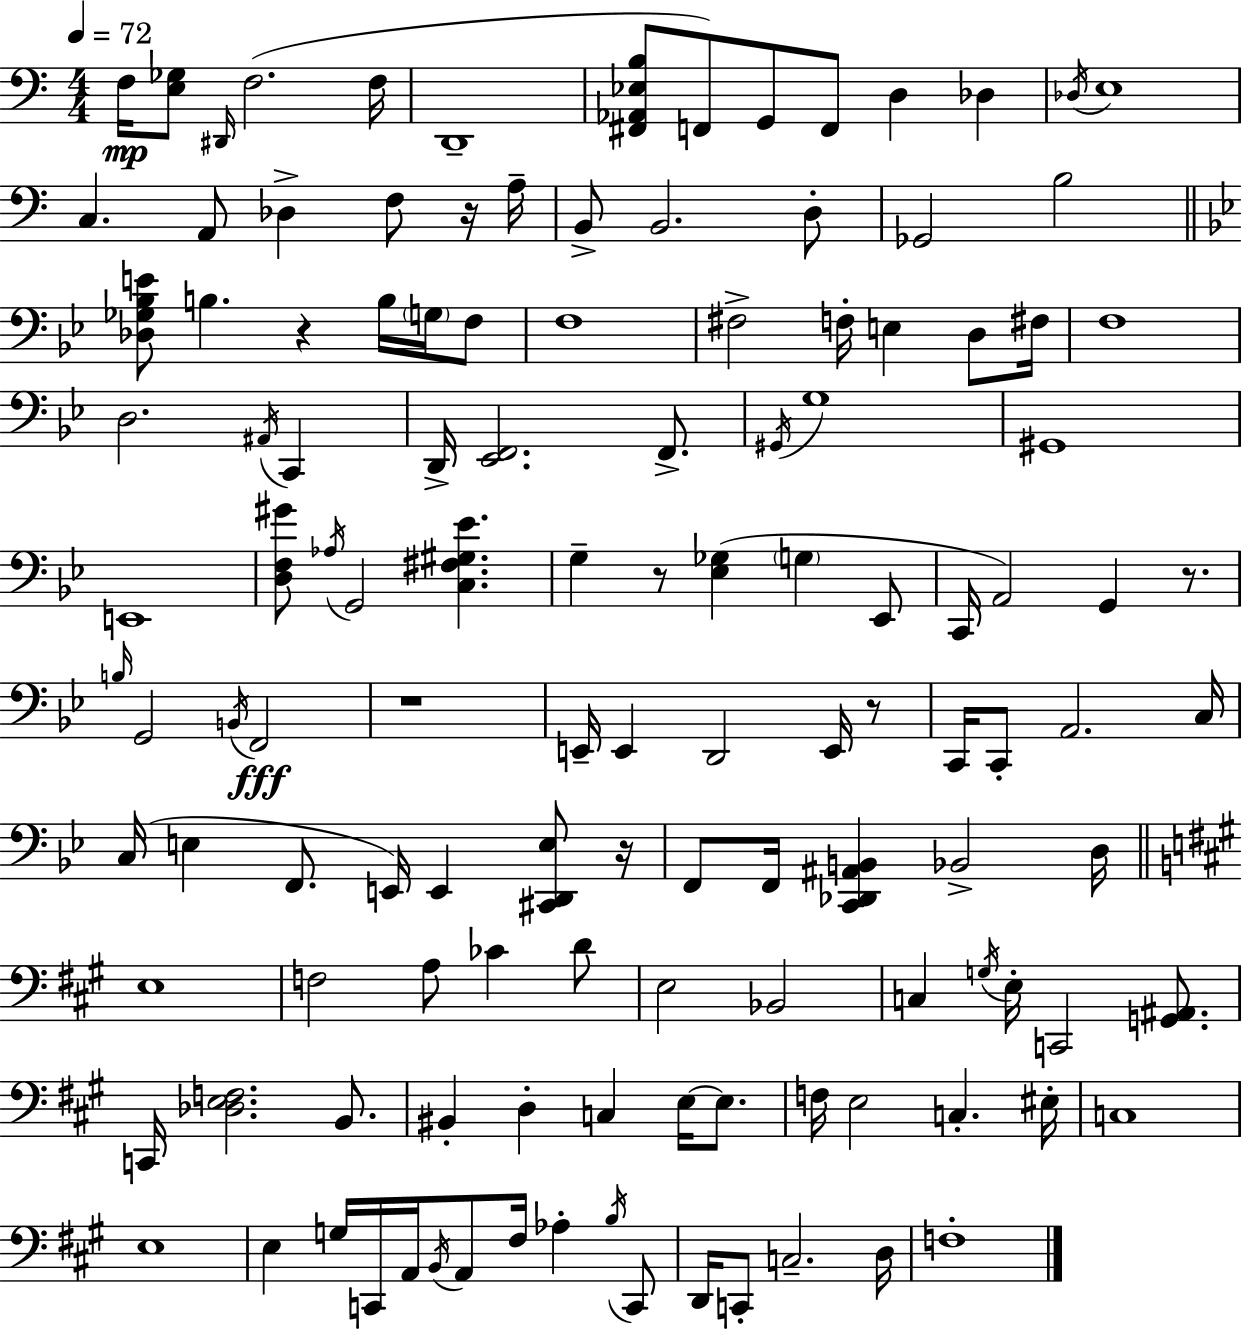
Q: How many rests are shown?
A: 7